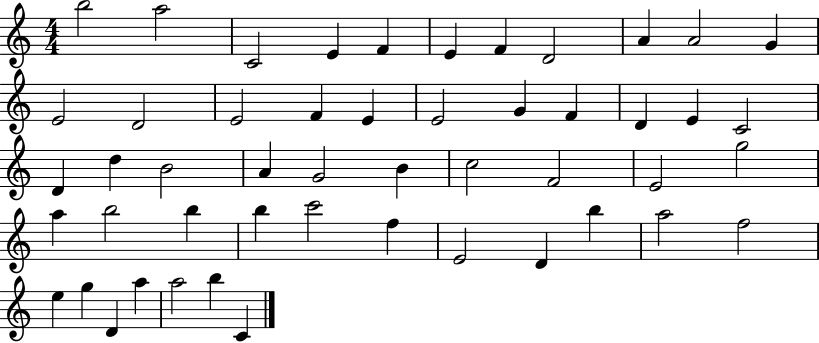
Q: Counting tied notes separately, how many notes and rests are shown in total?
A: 50